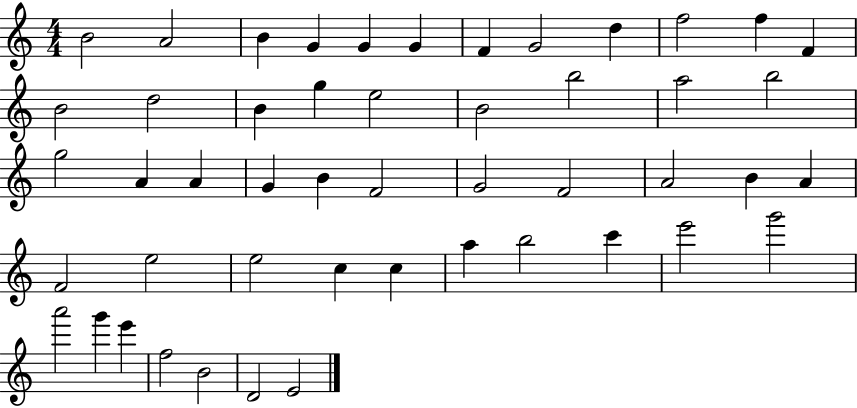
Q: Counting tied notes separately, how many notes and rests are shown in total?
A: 49